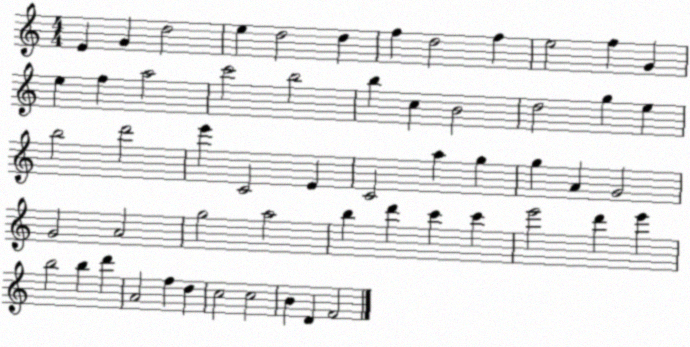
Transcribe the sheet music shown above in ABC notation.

X:1
T:
M:4/4
L:1/8
K:C
E2 G2 d4 | e2 d4 d2 | f2 d4 f2 | e4 f2 G2 |
e2 f2 a4 | c'4 b4 | b2 c2 B4 | d4 g2 e2 |
b4 d'4 | e'2 C4 E2 | C4 a2 g2 | g2 A2 G4 |
G4 A4 | g4 a4 | b2 d'2 c'2 c'2 | e'4 d'2 e'2 |
b4 b2 d'2 | A4 f2 d2 | c4 c4 | B2 D2 F4 |]